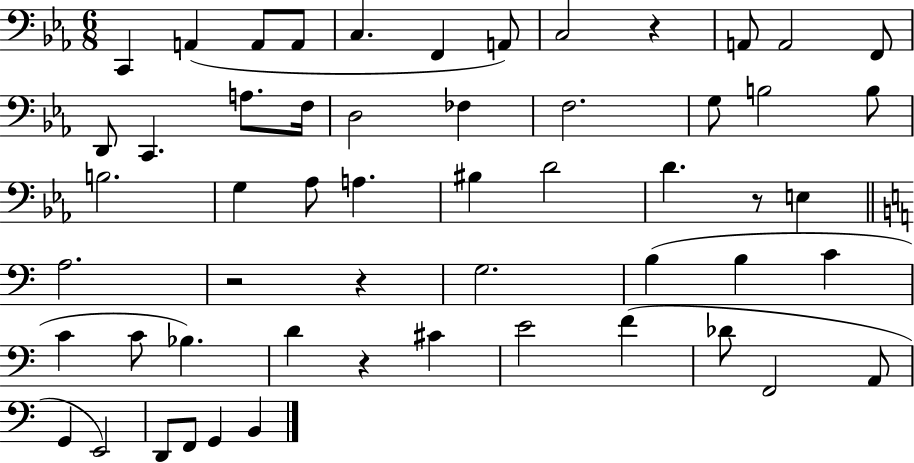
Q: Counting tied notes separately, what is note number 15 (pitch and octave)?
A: F3